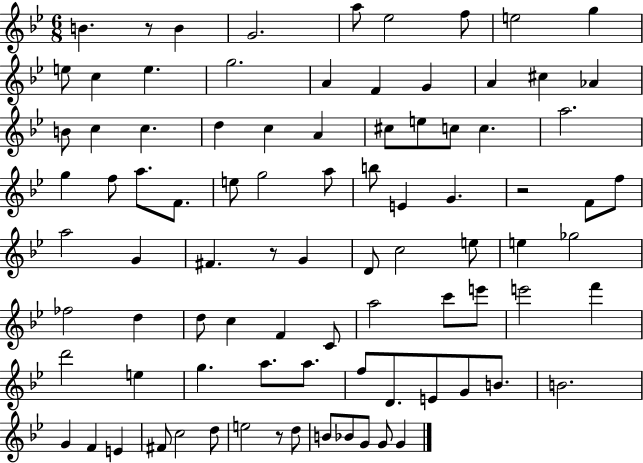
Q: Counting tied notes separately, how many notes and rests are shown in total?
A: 89